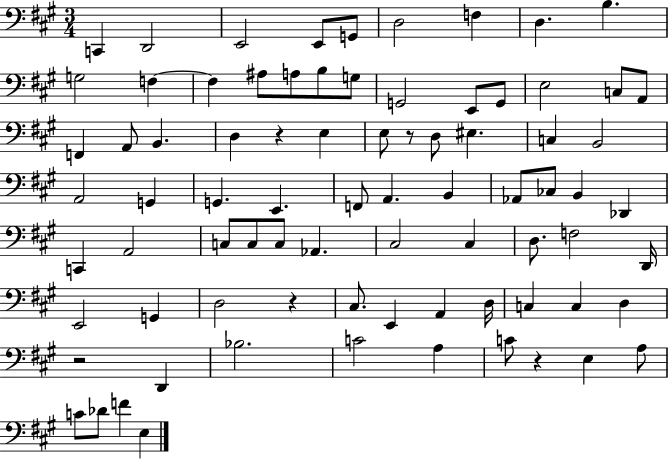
C2/q D2/h E2/h E2/e G2/e D3/h F3/q D3/q. B3/q. G3/h F3/q F3/q A#3/e A3/e B3/e G3/e G2/h E2/e G2/e E3/h C3/e A2/e F2/q A2/e B2/q. D3/q R/q E3/q E3/e R/e D3/e E#3/q. C3/q B2/h A2/h G2/q G2/q. E2/q. F2/e A2/q. B2/q Ab2/e Cb3/e B2/q Db2/q C2/q A2/h C3/e C3/e C3/e Ab2/q. C#3/h C#3/q D3/e. F3/h D2/s E2/h G2/q D3/h R/q C#3/e. E2/q A2/q D3/s C3/q C3/q D3/q R/h D2/q Bb3/h. C4/h A3/q C4/e R/q E3/q A3/e C4/e Db4/e F4/q E3/q